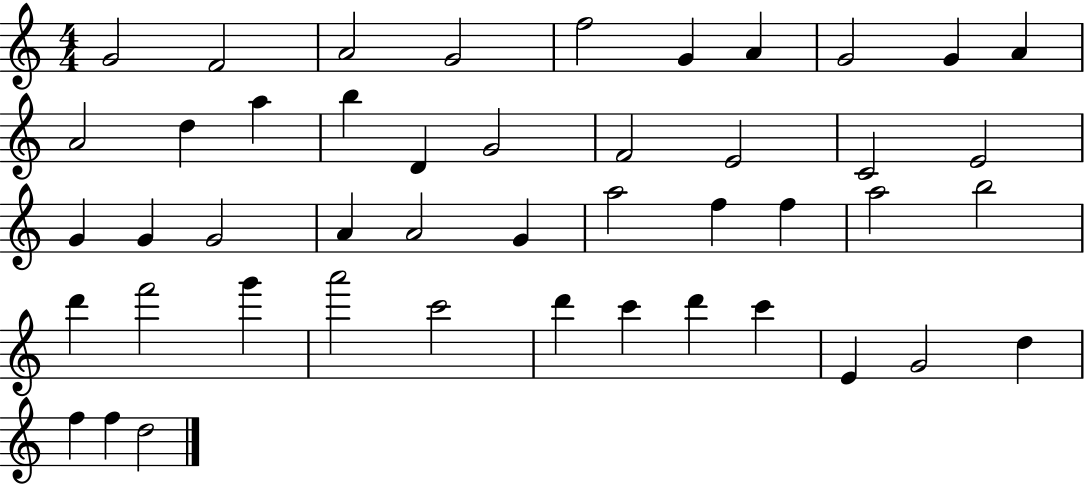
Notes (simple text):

G4/h F4/h A4/h G4/h F5/h G4/q A4/q G4/h G4/q A4/q A4/h D5/q A5/q B5/q D4/q G4/h F4/h E4/h C4/h E4/h G4/q G4/q G4/h A4/q A4/h G4/q A5/h F5/q F5/q A5/h B5/h D6/q F6/h G6/q A6/h C6/h D6/q C6/q D6/q C6/q E4/q G4/h D5/q F5/q F5/q D5/h